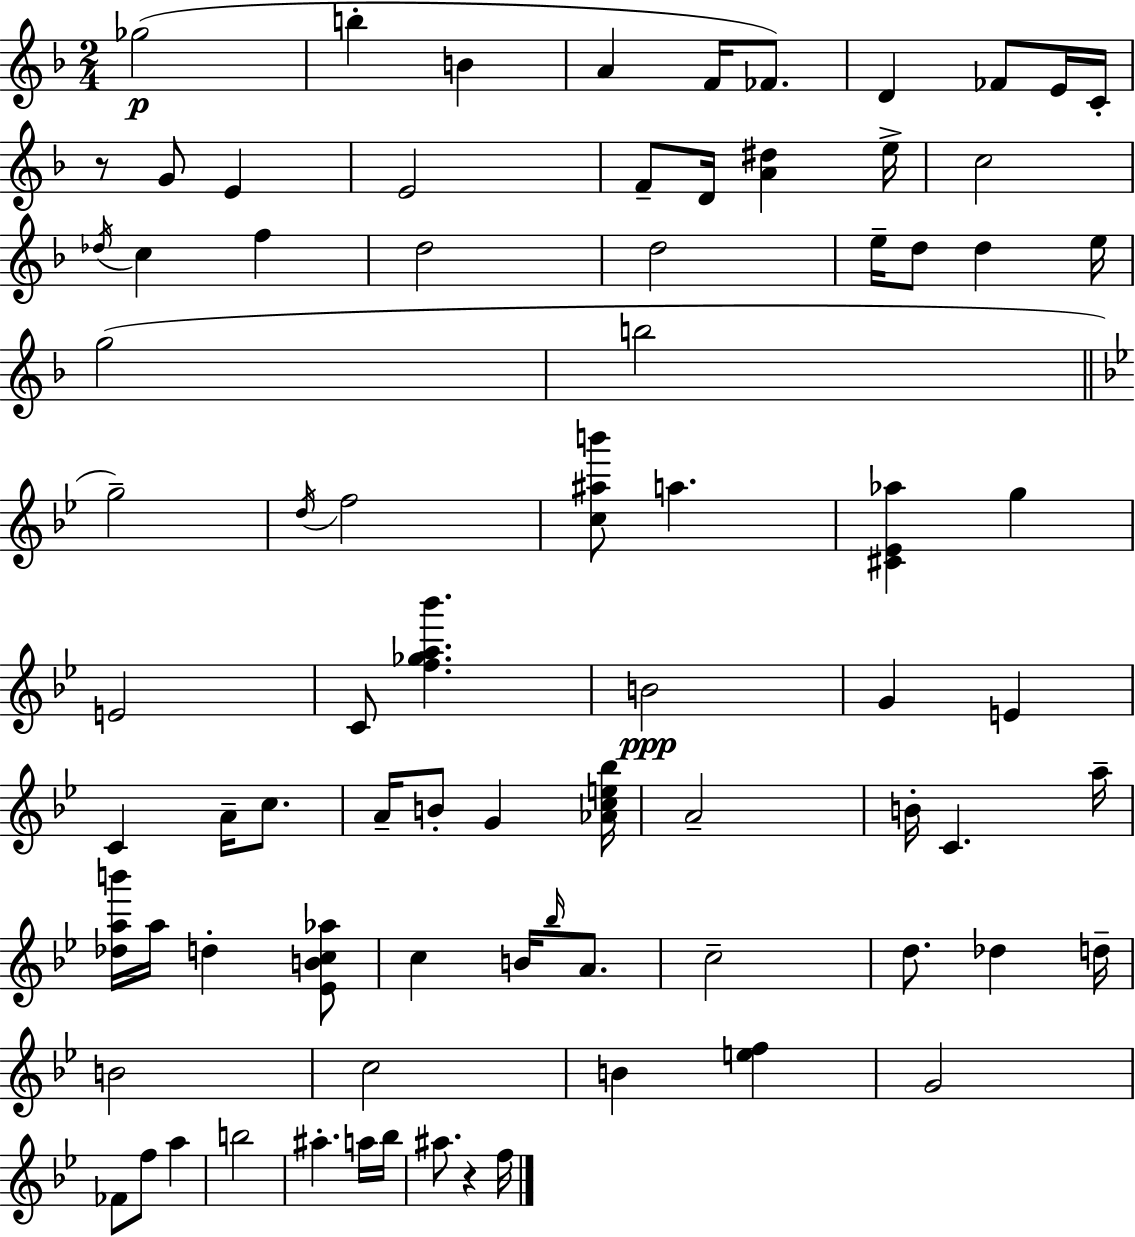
Gb5/h B5/q B4/q A4/q F4/s Fb4/e. D4/q Fb4/e E4/s C4/s R/e G4/e E4/q E4/h F4/e D4/s [A4,D#5]/q E5/s C5/h {Db5/s} C5/q F5/q D5/h D5/h E5/s D5/e D5/q E5/s G5/h B5/h G5/h {D5/s} F5/h [C5,A#5,B6]/e A5/q. [C#4,Eb4,Ab5]/q G5/q E4/h C4/e [F5,Gb5,A5,Bb6]/q. B4/h G4/q E4/q C4/q A4/s C5/e. A4/s B4/e G4/q [Ab4,C5,E5,Bb5]/s A4/h B4/s C4/q. A5/s [Db5,A5,B6]/s A5/s D5/q [Eb4,B4,C5,Ab5]/e C5/q B4/s {Bb5/s} A4/e. C5/h D5/e. Db5/q D5/s B4/h C5/h B4/q [E5,F5]/q G4/h Fb4/e F5/e A5/q B5/h A#5/q. A5/s Bb5/s A#5/e. R/q F5/s